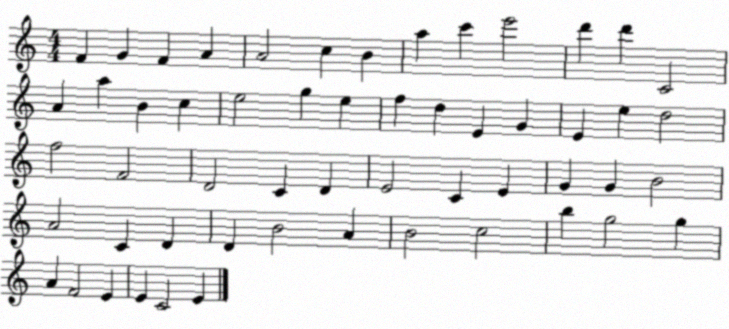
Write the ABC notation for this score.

X:1
T:
M:4/4
L:1/8
K:C
F2 G2 F2 A2 | A4 c2 B2 | a2 c'2 e'4 | d'2 d'2 C4 |
A2 a2 B2 c2 | e4 g2 e2 | f2 d2 E2 G2 | E2 e2 d4 |
f4 F4 | D4 C2 D2 | E4 C2 E2 | G2 G2 B4 |
A4 C2 D2 | D2 B4 A2 | B4 c4 | b2 g4 g2 |
A2 F4 E2 | E2 C4 E2 |]